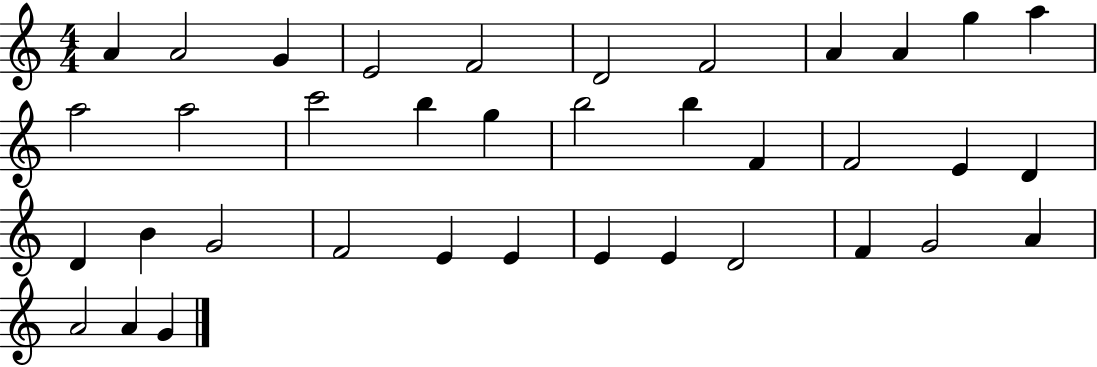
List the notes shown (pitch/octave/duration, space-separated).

A4/q A4/h G4/q E4/h F4/h D4/h F4/h A4/q A4/q G5/q A5/q A5/h A5/h C6/h B5/q G5/q B5/h B5/q F4/q F4/h E4/q D4/q D4/q B4/q G4/h F4/h E4/q E4/q E4/q E4/q D4/h F4/q G4/h A4/q A4/h A4/q G4/q